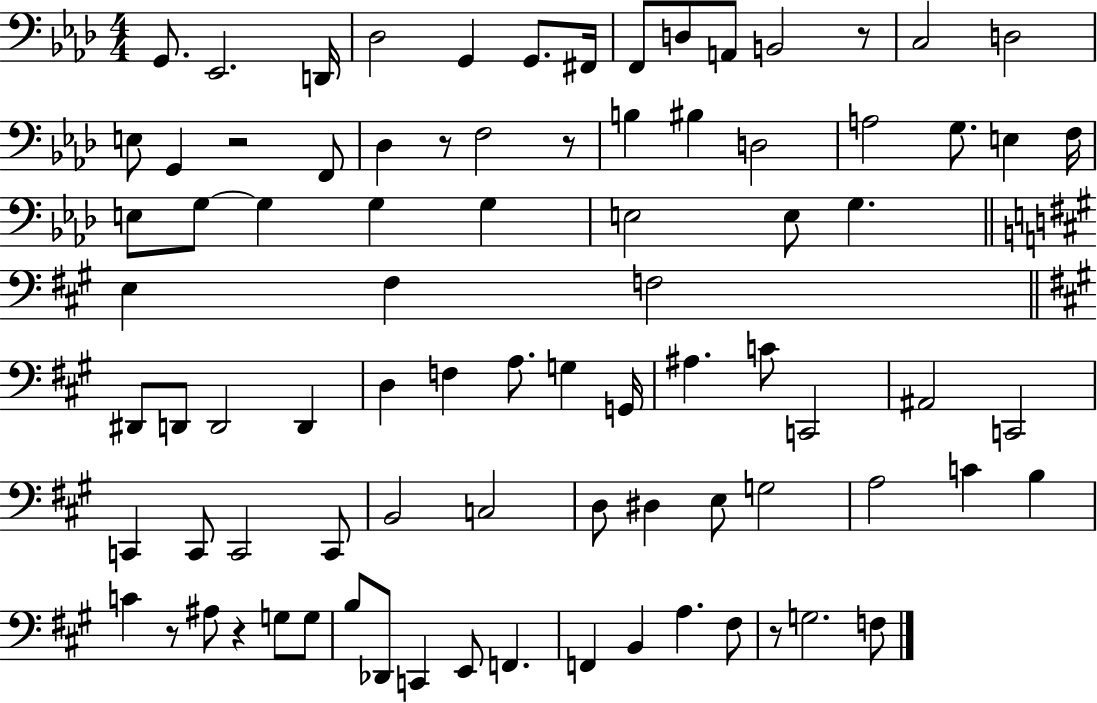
X:1
T:
M:4/4
L:1/8
K:Ab clef=bass
G,,3/2 E,,6 =D,,/2 | D,4 G,,2 G,,3/2 ^F,,/2 | F,, =D, =A,, =B,,4 z | C,4 =D,4 |
=E, G,,2 z4 F,, | D,2 z F,4 z | =B,2 ^B,2 =D,4 | =A,4 G,3/2 =E,2 F,/2 |
=E, G,- G,2 G,2 G,2 | =E,4 =E, G,3 ||
K:A clef=bass
E,2 F,2 =F,4 ||
K:A clef=bass
^D,, =D,, =D,,4 =D,,2 | D,2 =F,2 A,3/2 =G,2 =G,,/2 | ^A,3 =C =C,,4 | ^A,,4 =C,,4 |
=C,,2 =C,, =C,,4 =C,, | B,,4 =C,4 | D, ^D,2 E, =G,4 | A,4 =C2 B,2 |
=C2 z ^A, z2 =G, =G, | B, _D,, =C,,2 E,, =F,,3 | =F,,2 B,,2 A,3 ^F, | z =G,6 =F, |]